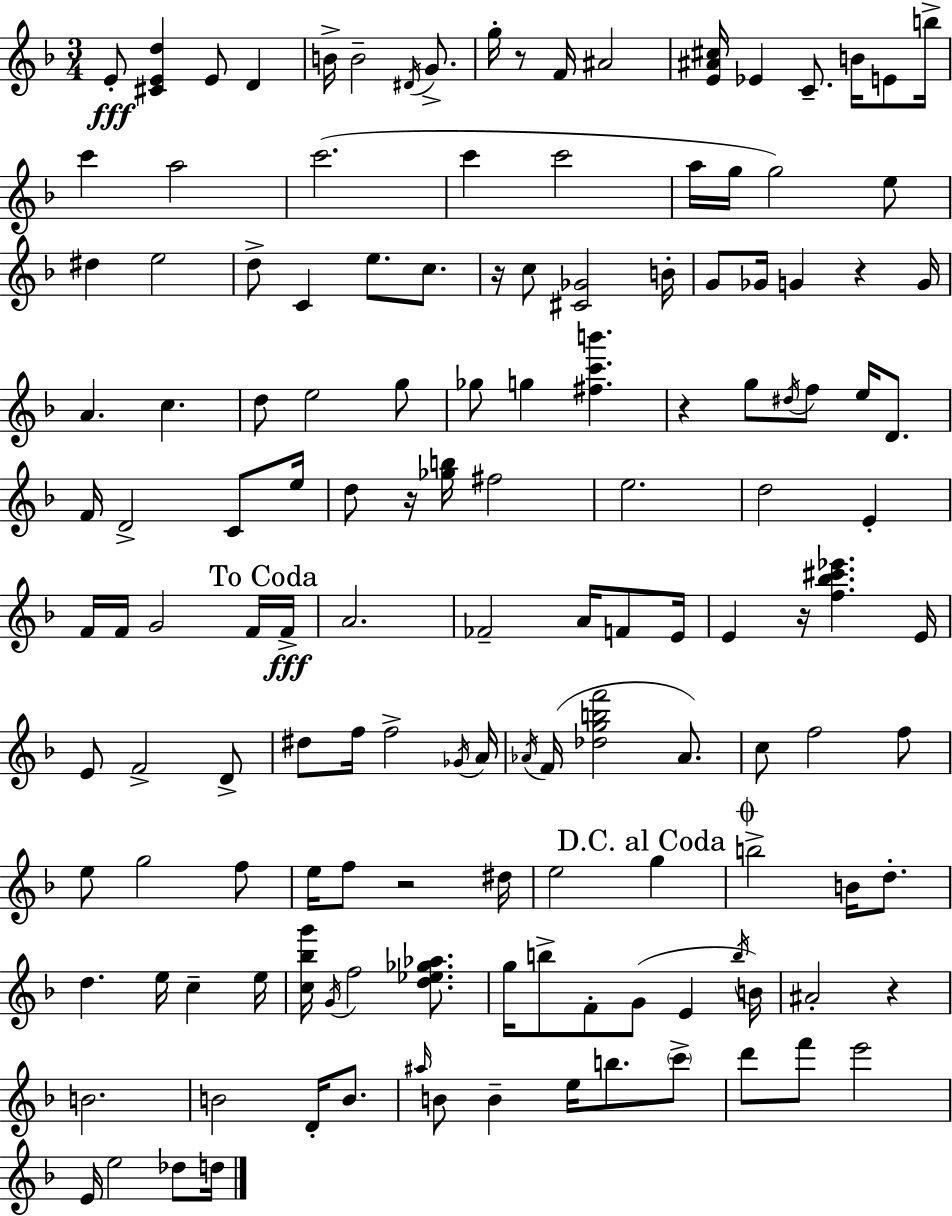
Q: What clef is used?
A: treble